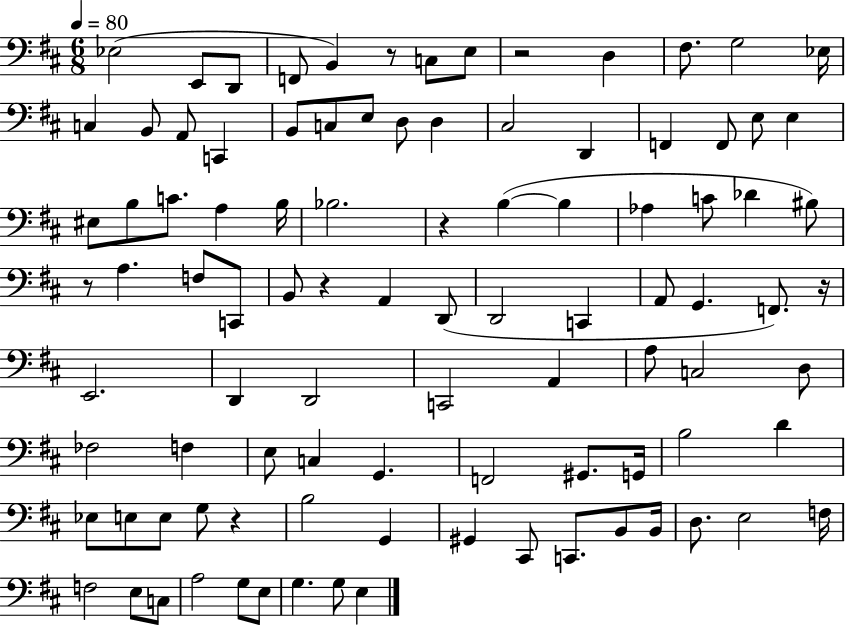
Eb3/h E2/e D2/e F2/e B2/q R/e C3/e E3/e R/h D3/q F#3/e. G3/h Eb3/s C3/q B2/e A2/e C2/q B2/e C3/e E3/e D3/e D3/q C#3/h D2/q F2/q F2/e E3/e E3/q E#3/e B3/e C4/e. A3/q B3/s Bb3/h. R/q B3/q B3/q Ab3/q C4/e Db4/q B#3/e R/e A3/q. F3/e C2/e B2/e R/q A2/q D2/e D2/h C2/q A2/e G2/q. F2/e. R/s E2/h. D2/q D2/h C2/h A2/q A3/e C3/h D3/e Fb3/h F3/q E3/e C3/q G2/q. F2/h G#2/e. G2/s B3/h D4/q Eb3/e E3/e E3/e G3/e R/q B3/h G2/q G#2/q C#2/e C2/e. B2/e B2/s D3/e. E3/h F3/s F3/h E3/e C3/e A3/h G3/e E3/e G3/q. G3/e E3/q